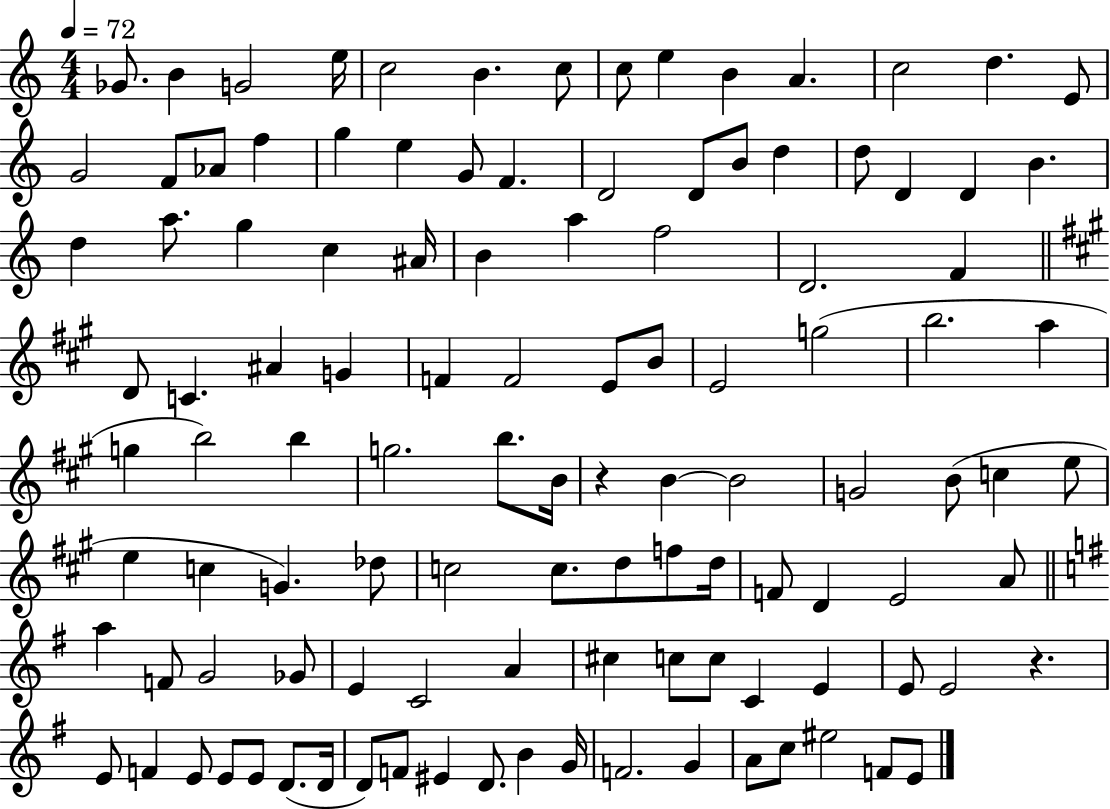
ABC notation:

X:1
T:
M:4/4
L:1/8
Q:1/4=72
K:C
_G3/2 B2 =G4 e/2 | c4 B3 c | c e2 B2 A3 | c4 d3 E |
G4 F _A f2 | g2 e2 G F3 | D4 D B d2 | d D2 D2 B3 |
d2 a3/2 g2 c2 ^A/2 | B2 a2 f4 | D6 F2 ||
K:A
D =C3 ^A2 =G2 | =F2 =F4 E B | E4 (=g4 | b6 a2 |
=g2 b4) b2 | =g6 b3/2 B/2 | z2 B2- B4 | =G4 (B =c2 e |
e2 =c2 =G3) _d | =c4 =c3/2 d =f d/2 | =F D2 E4 A ||
K:G
a2 =F G4 _G | E2 C4 A2 | ^c2 =c =c =C2 E2 | E E4 z3 |
E =F2 E E E (D3/2 D/2 | D) =F ^E2 D3/2 B2 G/2 | =F6 G2 | A c ^e4 =F =E |]